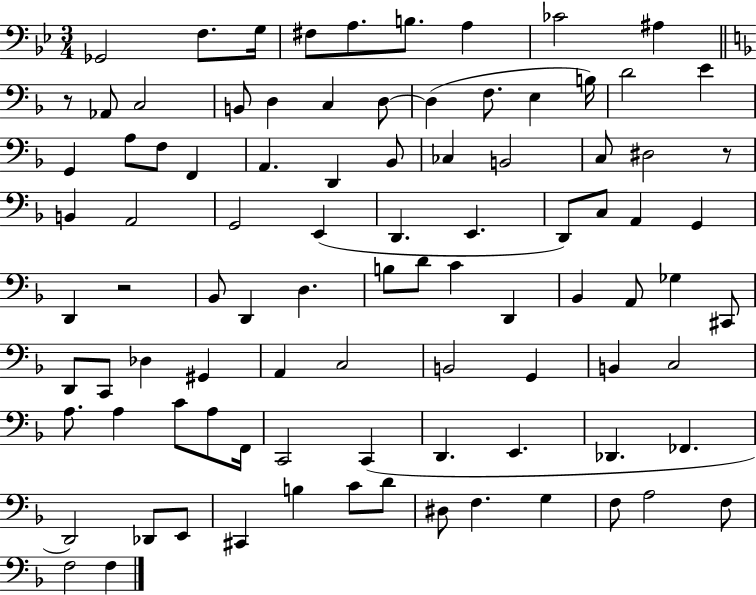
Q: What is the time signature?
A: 3/4